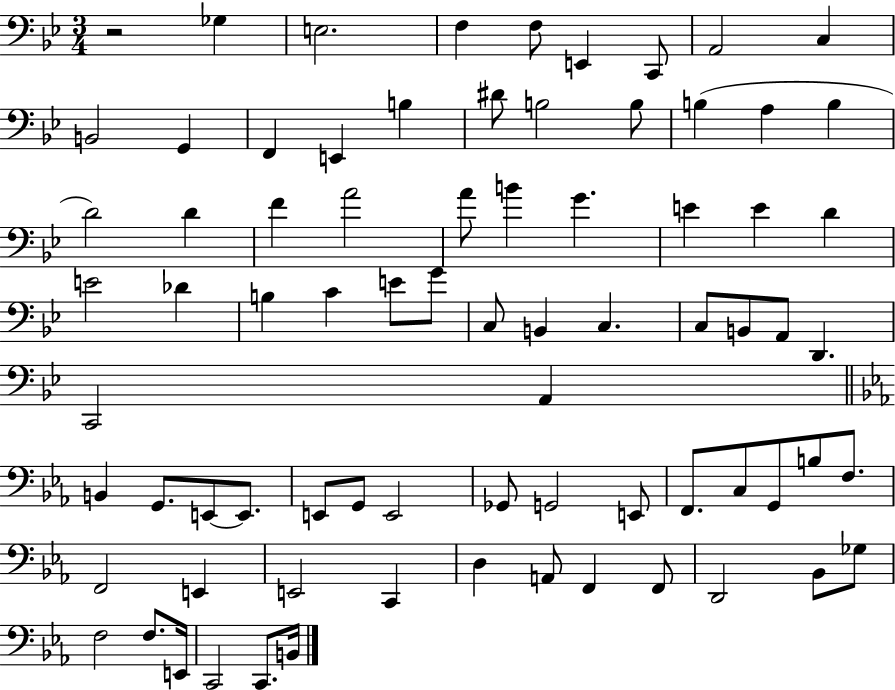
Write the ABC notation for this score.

X:1
T:
M:3/4
L:1/8
K:Bb clef=bass
z4 _G,2 | =E,6 | F,2 F, =E,,2 C,, | A,,4 C,2 |
=B,,4 G,,2 | F,,2 =E,,2 =B,2 | ^D =B,4 =B, | (=B,2 A,2 =B,2 |
D4) D2 | F2 A4 | A =B2 G3 | =E2 =E2 D2 |
=E4 _D2 | =B,2 C2 =E G | C, =B,,2 C,3 | C, =B,, A,, D,,3 |
C,,4 A,,2 ||
K:Cm clef=bass
=B,,2 G,,3/2 =E,,- =E,,3/2 | =E,, G,, =E,,4 | _G,, =G,,4 =E,, | F,,3/2 C, G,, =B, F,3/2 |
F,,4 =E,,2 | =E,,4 C,,2 | D,2 =A,, F,,2 F,, | D,,4 B,, _G, |
F,4 F,3/2 =E,,/2 | C,,4 C,,3/2 =B,,/2 |]